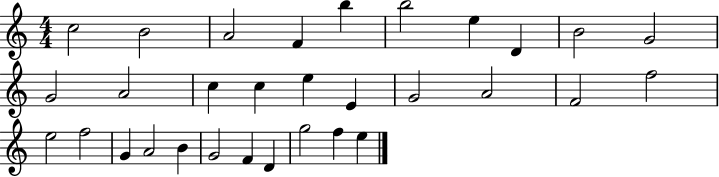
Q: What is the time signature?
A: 4/4